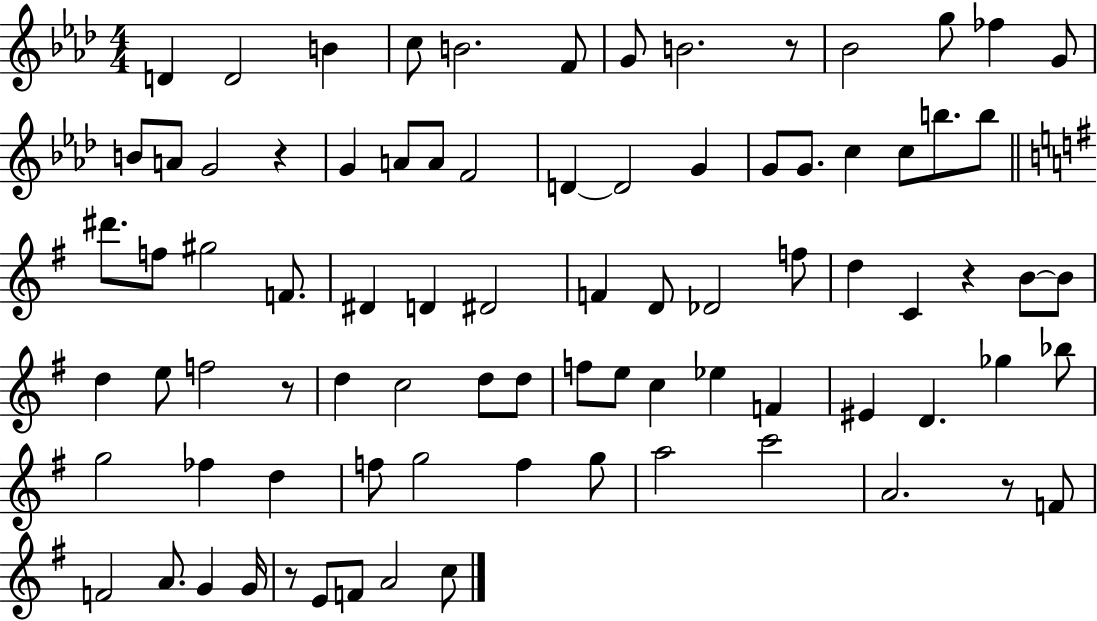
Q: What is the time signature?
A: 4/4